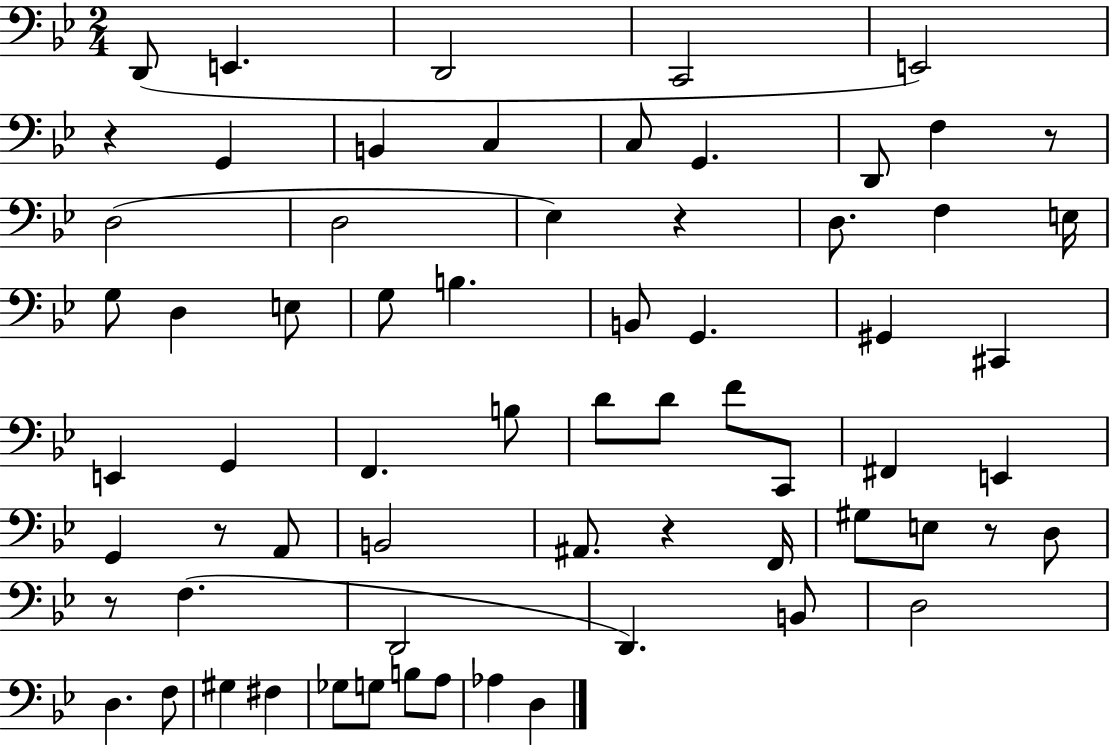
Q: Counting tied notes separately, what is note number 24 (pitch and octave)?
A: B2